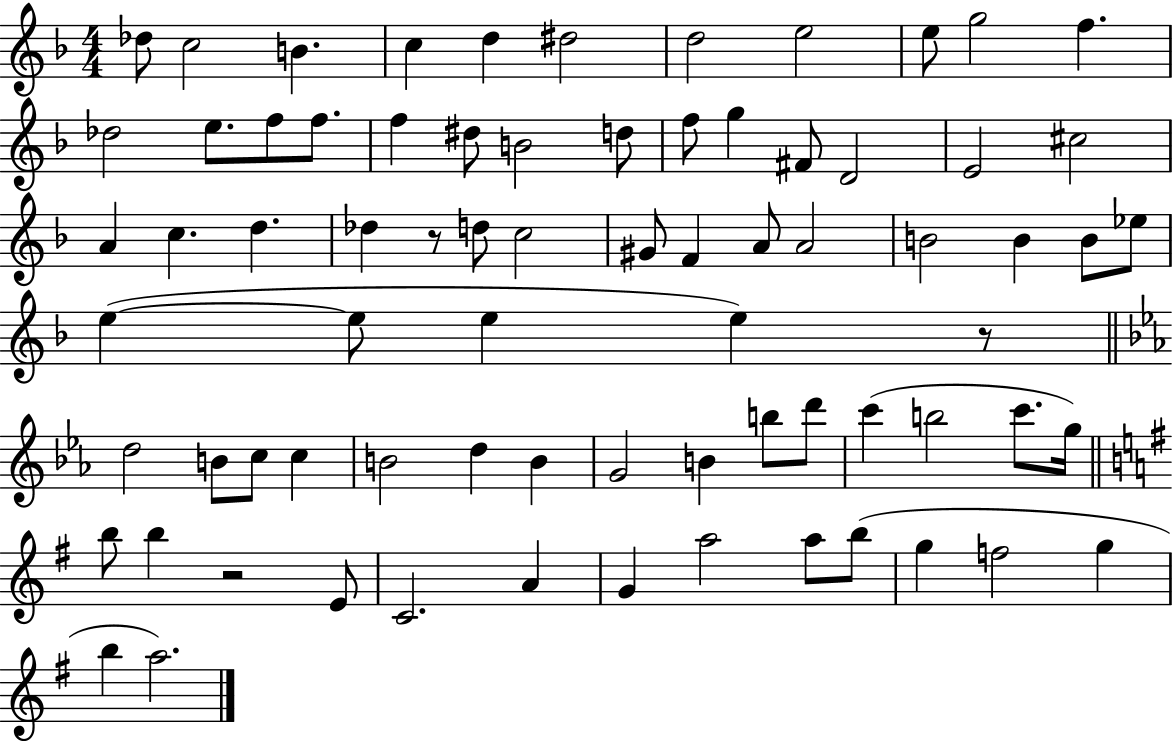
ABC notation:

X:1
T:
M:4/4
L:1/8
K:F
_d c4 =B3 | c2 d2 ^d4 | d4 e4 | e g4 f3 |
_d4 e3/2 f f3/2 | f2 ^d =B4 =d | f g2 ^F D4 | E4 ^c4 |
A2 c3 d3 | _d2 z =d c4 | ^G F2 A A4 | =B4 =B2 =B _e |
(e2- e e2 e2) z ||
K:Eb
d4 =B c c2 | =B4 d2 =B2 | G4 =B2 =b d' | (c'2 =b4 c'3/2 g/2) ||
K:G
b b2 z4 E | C6 A2 | G2 a4 a (b | g2 =f4 g2 |
b2 a6) |]